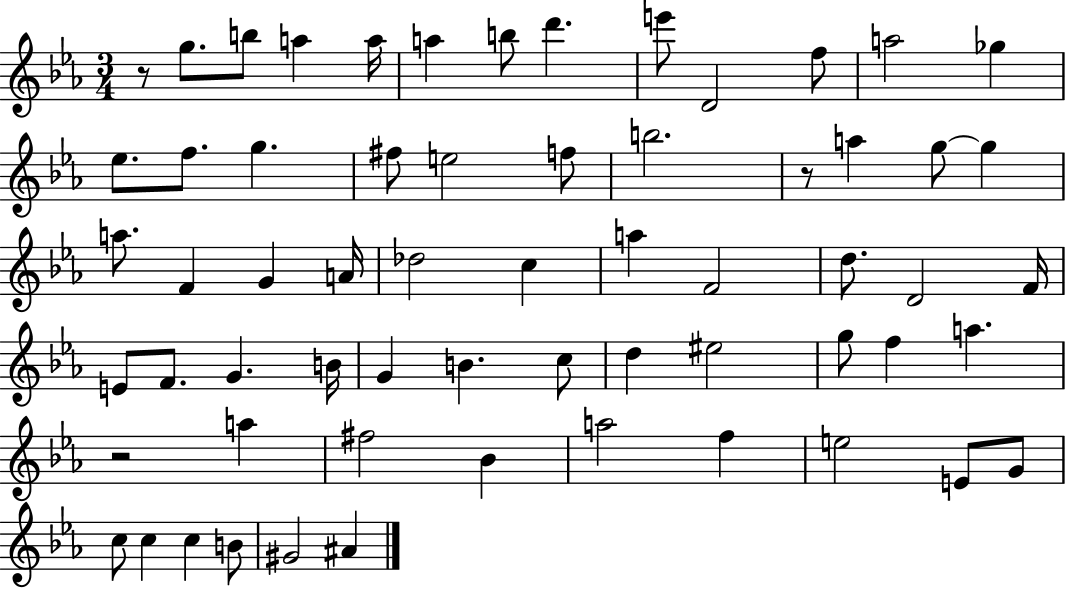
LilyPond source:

{
  \clef treble
  \numericTimeSignature
  \time 3/4
  \key ees \major
  r8 g''8. b''8 a''4 a''16 | a''4 b''8 d'''4. | e'''8 d'2 f''8 | a''2 ges''4 | \break ees''8. f''8. g''4. | fis''8 e''2 f''8 | b''2. | r8 a''4 g''8~ g''4 | \break a''8. f'4 g'4 a'16 | des''2 c''4 | a''4 f'2 | d''8. d'2 f'16 | \break e'8 f'8. g'4. b'16 | g'4 b'4. c''8 | d''4 eis''2 | g''8 f''4 a''4. | \break r2 a''4 | fis''2 bes'4 | a''2 f''4 | e''2 e'8 g'8 | \break c''8 c''4 c''4 b'8 | gis'2 ais'4 | \bar "|."
}